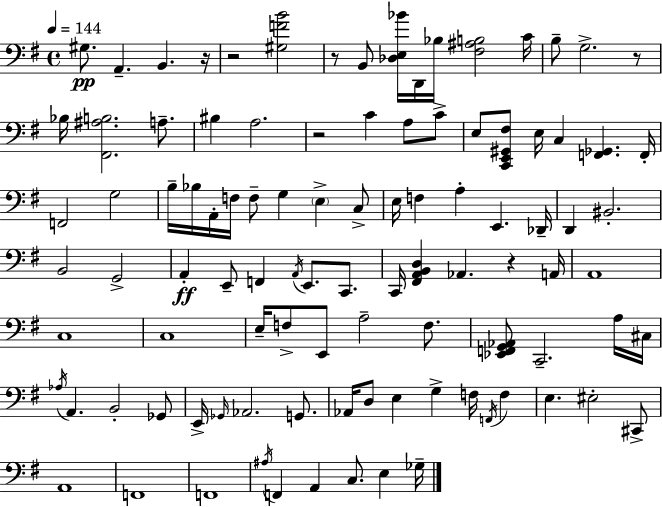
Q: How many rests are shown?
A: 6